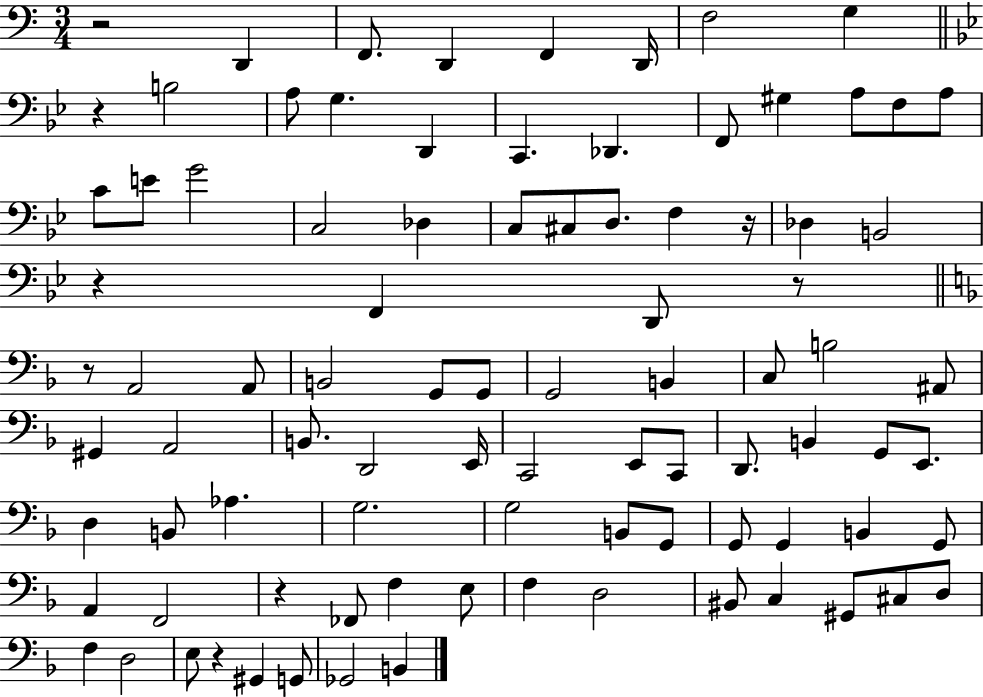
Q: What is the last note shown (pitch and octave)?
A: B2